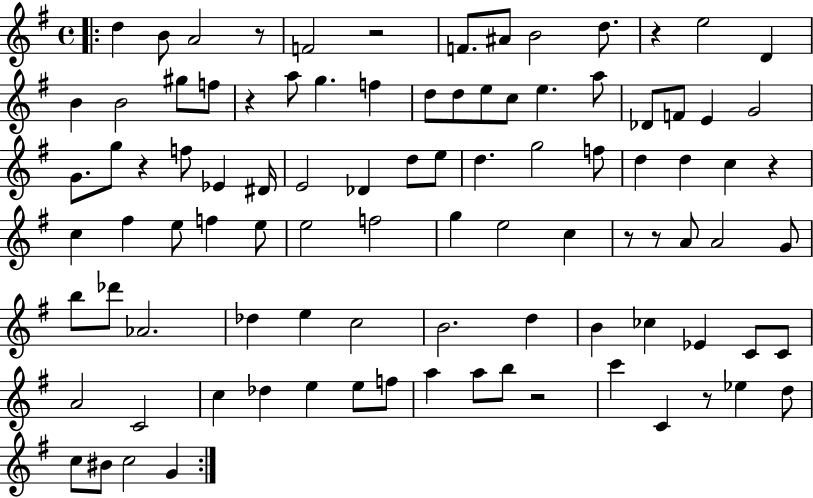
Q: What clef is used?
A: treble